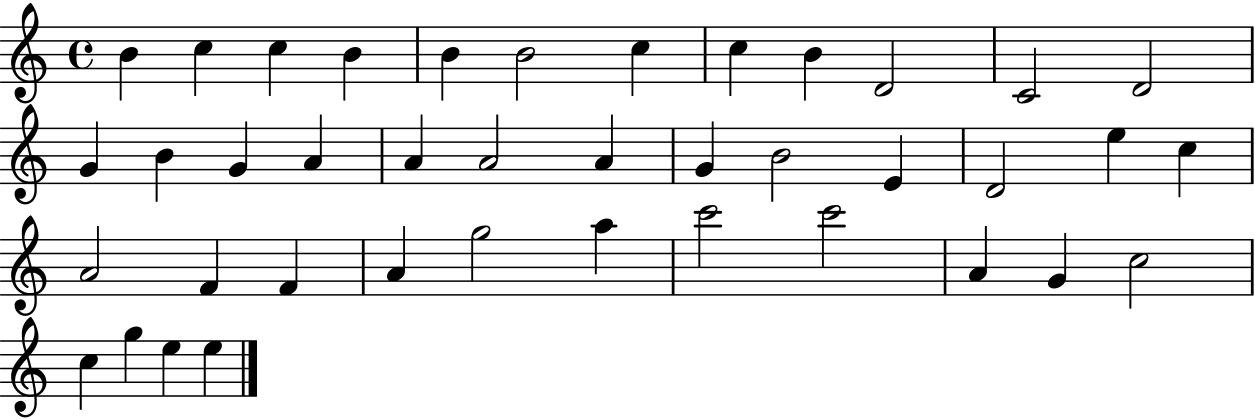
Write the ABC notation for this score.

X:1
T:
M:C
L:1/8
K:C
B2 c2 c2 B2 | B2 B4 c2 | c2 B2 D4 | C4 D4 |
G2 B2 G2 A2 | A2 A4 A2 | G2 B4 E2 | D4 e2 c2 |
A4 F2 F2 | A2 g4 a2 | c'4 c'4 | A2 G2 c4 |
c2 g2 e2 e2 |]